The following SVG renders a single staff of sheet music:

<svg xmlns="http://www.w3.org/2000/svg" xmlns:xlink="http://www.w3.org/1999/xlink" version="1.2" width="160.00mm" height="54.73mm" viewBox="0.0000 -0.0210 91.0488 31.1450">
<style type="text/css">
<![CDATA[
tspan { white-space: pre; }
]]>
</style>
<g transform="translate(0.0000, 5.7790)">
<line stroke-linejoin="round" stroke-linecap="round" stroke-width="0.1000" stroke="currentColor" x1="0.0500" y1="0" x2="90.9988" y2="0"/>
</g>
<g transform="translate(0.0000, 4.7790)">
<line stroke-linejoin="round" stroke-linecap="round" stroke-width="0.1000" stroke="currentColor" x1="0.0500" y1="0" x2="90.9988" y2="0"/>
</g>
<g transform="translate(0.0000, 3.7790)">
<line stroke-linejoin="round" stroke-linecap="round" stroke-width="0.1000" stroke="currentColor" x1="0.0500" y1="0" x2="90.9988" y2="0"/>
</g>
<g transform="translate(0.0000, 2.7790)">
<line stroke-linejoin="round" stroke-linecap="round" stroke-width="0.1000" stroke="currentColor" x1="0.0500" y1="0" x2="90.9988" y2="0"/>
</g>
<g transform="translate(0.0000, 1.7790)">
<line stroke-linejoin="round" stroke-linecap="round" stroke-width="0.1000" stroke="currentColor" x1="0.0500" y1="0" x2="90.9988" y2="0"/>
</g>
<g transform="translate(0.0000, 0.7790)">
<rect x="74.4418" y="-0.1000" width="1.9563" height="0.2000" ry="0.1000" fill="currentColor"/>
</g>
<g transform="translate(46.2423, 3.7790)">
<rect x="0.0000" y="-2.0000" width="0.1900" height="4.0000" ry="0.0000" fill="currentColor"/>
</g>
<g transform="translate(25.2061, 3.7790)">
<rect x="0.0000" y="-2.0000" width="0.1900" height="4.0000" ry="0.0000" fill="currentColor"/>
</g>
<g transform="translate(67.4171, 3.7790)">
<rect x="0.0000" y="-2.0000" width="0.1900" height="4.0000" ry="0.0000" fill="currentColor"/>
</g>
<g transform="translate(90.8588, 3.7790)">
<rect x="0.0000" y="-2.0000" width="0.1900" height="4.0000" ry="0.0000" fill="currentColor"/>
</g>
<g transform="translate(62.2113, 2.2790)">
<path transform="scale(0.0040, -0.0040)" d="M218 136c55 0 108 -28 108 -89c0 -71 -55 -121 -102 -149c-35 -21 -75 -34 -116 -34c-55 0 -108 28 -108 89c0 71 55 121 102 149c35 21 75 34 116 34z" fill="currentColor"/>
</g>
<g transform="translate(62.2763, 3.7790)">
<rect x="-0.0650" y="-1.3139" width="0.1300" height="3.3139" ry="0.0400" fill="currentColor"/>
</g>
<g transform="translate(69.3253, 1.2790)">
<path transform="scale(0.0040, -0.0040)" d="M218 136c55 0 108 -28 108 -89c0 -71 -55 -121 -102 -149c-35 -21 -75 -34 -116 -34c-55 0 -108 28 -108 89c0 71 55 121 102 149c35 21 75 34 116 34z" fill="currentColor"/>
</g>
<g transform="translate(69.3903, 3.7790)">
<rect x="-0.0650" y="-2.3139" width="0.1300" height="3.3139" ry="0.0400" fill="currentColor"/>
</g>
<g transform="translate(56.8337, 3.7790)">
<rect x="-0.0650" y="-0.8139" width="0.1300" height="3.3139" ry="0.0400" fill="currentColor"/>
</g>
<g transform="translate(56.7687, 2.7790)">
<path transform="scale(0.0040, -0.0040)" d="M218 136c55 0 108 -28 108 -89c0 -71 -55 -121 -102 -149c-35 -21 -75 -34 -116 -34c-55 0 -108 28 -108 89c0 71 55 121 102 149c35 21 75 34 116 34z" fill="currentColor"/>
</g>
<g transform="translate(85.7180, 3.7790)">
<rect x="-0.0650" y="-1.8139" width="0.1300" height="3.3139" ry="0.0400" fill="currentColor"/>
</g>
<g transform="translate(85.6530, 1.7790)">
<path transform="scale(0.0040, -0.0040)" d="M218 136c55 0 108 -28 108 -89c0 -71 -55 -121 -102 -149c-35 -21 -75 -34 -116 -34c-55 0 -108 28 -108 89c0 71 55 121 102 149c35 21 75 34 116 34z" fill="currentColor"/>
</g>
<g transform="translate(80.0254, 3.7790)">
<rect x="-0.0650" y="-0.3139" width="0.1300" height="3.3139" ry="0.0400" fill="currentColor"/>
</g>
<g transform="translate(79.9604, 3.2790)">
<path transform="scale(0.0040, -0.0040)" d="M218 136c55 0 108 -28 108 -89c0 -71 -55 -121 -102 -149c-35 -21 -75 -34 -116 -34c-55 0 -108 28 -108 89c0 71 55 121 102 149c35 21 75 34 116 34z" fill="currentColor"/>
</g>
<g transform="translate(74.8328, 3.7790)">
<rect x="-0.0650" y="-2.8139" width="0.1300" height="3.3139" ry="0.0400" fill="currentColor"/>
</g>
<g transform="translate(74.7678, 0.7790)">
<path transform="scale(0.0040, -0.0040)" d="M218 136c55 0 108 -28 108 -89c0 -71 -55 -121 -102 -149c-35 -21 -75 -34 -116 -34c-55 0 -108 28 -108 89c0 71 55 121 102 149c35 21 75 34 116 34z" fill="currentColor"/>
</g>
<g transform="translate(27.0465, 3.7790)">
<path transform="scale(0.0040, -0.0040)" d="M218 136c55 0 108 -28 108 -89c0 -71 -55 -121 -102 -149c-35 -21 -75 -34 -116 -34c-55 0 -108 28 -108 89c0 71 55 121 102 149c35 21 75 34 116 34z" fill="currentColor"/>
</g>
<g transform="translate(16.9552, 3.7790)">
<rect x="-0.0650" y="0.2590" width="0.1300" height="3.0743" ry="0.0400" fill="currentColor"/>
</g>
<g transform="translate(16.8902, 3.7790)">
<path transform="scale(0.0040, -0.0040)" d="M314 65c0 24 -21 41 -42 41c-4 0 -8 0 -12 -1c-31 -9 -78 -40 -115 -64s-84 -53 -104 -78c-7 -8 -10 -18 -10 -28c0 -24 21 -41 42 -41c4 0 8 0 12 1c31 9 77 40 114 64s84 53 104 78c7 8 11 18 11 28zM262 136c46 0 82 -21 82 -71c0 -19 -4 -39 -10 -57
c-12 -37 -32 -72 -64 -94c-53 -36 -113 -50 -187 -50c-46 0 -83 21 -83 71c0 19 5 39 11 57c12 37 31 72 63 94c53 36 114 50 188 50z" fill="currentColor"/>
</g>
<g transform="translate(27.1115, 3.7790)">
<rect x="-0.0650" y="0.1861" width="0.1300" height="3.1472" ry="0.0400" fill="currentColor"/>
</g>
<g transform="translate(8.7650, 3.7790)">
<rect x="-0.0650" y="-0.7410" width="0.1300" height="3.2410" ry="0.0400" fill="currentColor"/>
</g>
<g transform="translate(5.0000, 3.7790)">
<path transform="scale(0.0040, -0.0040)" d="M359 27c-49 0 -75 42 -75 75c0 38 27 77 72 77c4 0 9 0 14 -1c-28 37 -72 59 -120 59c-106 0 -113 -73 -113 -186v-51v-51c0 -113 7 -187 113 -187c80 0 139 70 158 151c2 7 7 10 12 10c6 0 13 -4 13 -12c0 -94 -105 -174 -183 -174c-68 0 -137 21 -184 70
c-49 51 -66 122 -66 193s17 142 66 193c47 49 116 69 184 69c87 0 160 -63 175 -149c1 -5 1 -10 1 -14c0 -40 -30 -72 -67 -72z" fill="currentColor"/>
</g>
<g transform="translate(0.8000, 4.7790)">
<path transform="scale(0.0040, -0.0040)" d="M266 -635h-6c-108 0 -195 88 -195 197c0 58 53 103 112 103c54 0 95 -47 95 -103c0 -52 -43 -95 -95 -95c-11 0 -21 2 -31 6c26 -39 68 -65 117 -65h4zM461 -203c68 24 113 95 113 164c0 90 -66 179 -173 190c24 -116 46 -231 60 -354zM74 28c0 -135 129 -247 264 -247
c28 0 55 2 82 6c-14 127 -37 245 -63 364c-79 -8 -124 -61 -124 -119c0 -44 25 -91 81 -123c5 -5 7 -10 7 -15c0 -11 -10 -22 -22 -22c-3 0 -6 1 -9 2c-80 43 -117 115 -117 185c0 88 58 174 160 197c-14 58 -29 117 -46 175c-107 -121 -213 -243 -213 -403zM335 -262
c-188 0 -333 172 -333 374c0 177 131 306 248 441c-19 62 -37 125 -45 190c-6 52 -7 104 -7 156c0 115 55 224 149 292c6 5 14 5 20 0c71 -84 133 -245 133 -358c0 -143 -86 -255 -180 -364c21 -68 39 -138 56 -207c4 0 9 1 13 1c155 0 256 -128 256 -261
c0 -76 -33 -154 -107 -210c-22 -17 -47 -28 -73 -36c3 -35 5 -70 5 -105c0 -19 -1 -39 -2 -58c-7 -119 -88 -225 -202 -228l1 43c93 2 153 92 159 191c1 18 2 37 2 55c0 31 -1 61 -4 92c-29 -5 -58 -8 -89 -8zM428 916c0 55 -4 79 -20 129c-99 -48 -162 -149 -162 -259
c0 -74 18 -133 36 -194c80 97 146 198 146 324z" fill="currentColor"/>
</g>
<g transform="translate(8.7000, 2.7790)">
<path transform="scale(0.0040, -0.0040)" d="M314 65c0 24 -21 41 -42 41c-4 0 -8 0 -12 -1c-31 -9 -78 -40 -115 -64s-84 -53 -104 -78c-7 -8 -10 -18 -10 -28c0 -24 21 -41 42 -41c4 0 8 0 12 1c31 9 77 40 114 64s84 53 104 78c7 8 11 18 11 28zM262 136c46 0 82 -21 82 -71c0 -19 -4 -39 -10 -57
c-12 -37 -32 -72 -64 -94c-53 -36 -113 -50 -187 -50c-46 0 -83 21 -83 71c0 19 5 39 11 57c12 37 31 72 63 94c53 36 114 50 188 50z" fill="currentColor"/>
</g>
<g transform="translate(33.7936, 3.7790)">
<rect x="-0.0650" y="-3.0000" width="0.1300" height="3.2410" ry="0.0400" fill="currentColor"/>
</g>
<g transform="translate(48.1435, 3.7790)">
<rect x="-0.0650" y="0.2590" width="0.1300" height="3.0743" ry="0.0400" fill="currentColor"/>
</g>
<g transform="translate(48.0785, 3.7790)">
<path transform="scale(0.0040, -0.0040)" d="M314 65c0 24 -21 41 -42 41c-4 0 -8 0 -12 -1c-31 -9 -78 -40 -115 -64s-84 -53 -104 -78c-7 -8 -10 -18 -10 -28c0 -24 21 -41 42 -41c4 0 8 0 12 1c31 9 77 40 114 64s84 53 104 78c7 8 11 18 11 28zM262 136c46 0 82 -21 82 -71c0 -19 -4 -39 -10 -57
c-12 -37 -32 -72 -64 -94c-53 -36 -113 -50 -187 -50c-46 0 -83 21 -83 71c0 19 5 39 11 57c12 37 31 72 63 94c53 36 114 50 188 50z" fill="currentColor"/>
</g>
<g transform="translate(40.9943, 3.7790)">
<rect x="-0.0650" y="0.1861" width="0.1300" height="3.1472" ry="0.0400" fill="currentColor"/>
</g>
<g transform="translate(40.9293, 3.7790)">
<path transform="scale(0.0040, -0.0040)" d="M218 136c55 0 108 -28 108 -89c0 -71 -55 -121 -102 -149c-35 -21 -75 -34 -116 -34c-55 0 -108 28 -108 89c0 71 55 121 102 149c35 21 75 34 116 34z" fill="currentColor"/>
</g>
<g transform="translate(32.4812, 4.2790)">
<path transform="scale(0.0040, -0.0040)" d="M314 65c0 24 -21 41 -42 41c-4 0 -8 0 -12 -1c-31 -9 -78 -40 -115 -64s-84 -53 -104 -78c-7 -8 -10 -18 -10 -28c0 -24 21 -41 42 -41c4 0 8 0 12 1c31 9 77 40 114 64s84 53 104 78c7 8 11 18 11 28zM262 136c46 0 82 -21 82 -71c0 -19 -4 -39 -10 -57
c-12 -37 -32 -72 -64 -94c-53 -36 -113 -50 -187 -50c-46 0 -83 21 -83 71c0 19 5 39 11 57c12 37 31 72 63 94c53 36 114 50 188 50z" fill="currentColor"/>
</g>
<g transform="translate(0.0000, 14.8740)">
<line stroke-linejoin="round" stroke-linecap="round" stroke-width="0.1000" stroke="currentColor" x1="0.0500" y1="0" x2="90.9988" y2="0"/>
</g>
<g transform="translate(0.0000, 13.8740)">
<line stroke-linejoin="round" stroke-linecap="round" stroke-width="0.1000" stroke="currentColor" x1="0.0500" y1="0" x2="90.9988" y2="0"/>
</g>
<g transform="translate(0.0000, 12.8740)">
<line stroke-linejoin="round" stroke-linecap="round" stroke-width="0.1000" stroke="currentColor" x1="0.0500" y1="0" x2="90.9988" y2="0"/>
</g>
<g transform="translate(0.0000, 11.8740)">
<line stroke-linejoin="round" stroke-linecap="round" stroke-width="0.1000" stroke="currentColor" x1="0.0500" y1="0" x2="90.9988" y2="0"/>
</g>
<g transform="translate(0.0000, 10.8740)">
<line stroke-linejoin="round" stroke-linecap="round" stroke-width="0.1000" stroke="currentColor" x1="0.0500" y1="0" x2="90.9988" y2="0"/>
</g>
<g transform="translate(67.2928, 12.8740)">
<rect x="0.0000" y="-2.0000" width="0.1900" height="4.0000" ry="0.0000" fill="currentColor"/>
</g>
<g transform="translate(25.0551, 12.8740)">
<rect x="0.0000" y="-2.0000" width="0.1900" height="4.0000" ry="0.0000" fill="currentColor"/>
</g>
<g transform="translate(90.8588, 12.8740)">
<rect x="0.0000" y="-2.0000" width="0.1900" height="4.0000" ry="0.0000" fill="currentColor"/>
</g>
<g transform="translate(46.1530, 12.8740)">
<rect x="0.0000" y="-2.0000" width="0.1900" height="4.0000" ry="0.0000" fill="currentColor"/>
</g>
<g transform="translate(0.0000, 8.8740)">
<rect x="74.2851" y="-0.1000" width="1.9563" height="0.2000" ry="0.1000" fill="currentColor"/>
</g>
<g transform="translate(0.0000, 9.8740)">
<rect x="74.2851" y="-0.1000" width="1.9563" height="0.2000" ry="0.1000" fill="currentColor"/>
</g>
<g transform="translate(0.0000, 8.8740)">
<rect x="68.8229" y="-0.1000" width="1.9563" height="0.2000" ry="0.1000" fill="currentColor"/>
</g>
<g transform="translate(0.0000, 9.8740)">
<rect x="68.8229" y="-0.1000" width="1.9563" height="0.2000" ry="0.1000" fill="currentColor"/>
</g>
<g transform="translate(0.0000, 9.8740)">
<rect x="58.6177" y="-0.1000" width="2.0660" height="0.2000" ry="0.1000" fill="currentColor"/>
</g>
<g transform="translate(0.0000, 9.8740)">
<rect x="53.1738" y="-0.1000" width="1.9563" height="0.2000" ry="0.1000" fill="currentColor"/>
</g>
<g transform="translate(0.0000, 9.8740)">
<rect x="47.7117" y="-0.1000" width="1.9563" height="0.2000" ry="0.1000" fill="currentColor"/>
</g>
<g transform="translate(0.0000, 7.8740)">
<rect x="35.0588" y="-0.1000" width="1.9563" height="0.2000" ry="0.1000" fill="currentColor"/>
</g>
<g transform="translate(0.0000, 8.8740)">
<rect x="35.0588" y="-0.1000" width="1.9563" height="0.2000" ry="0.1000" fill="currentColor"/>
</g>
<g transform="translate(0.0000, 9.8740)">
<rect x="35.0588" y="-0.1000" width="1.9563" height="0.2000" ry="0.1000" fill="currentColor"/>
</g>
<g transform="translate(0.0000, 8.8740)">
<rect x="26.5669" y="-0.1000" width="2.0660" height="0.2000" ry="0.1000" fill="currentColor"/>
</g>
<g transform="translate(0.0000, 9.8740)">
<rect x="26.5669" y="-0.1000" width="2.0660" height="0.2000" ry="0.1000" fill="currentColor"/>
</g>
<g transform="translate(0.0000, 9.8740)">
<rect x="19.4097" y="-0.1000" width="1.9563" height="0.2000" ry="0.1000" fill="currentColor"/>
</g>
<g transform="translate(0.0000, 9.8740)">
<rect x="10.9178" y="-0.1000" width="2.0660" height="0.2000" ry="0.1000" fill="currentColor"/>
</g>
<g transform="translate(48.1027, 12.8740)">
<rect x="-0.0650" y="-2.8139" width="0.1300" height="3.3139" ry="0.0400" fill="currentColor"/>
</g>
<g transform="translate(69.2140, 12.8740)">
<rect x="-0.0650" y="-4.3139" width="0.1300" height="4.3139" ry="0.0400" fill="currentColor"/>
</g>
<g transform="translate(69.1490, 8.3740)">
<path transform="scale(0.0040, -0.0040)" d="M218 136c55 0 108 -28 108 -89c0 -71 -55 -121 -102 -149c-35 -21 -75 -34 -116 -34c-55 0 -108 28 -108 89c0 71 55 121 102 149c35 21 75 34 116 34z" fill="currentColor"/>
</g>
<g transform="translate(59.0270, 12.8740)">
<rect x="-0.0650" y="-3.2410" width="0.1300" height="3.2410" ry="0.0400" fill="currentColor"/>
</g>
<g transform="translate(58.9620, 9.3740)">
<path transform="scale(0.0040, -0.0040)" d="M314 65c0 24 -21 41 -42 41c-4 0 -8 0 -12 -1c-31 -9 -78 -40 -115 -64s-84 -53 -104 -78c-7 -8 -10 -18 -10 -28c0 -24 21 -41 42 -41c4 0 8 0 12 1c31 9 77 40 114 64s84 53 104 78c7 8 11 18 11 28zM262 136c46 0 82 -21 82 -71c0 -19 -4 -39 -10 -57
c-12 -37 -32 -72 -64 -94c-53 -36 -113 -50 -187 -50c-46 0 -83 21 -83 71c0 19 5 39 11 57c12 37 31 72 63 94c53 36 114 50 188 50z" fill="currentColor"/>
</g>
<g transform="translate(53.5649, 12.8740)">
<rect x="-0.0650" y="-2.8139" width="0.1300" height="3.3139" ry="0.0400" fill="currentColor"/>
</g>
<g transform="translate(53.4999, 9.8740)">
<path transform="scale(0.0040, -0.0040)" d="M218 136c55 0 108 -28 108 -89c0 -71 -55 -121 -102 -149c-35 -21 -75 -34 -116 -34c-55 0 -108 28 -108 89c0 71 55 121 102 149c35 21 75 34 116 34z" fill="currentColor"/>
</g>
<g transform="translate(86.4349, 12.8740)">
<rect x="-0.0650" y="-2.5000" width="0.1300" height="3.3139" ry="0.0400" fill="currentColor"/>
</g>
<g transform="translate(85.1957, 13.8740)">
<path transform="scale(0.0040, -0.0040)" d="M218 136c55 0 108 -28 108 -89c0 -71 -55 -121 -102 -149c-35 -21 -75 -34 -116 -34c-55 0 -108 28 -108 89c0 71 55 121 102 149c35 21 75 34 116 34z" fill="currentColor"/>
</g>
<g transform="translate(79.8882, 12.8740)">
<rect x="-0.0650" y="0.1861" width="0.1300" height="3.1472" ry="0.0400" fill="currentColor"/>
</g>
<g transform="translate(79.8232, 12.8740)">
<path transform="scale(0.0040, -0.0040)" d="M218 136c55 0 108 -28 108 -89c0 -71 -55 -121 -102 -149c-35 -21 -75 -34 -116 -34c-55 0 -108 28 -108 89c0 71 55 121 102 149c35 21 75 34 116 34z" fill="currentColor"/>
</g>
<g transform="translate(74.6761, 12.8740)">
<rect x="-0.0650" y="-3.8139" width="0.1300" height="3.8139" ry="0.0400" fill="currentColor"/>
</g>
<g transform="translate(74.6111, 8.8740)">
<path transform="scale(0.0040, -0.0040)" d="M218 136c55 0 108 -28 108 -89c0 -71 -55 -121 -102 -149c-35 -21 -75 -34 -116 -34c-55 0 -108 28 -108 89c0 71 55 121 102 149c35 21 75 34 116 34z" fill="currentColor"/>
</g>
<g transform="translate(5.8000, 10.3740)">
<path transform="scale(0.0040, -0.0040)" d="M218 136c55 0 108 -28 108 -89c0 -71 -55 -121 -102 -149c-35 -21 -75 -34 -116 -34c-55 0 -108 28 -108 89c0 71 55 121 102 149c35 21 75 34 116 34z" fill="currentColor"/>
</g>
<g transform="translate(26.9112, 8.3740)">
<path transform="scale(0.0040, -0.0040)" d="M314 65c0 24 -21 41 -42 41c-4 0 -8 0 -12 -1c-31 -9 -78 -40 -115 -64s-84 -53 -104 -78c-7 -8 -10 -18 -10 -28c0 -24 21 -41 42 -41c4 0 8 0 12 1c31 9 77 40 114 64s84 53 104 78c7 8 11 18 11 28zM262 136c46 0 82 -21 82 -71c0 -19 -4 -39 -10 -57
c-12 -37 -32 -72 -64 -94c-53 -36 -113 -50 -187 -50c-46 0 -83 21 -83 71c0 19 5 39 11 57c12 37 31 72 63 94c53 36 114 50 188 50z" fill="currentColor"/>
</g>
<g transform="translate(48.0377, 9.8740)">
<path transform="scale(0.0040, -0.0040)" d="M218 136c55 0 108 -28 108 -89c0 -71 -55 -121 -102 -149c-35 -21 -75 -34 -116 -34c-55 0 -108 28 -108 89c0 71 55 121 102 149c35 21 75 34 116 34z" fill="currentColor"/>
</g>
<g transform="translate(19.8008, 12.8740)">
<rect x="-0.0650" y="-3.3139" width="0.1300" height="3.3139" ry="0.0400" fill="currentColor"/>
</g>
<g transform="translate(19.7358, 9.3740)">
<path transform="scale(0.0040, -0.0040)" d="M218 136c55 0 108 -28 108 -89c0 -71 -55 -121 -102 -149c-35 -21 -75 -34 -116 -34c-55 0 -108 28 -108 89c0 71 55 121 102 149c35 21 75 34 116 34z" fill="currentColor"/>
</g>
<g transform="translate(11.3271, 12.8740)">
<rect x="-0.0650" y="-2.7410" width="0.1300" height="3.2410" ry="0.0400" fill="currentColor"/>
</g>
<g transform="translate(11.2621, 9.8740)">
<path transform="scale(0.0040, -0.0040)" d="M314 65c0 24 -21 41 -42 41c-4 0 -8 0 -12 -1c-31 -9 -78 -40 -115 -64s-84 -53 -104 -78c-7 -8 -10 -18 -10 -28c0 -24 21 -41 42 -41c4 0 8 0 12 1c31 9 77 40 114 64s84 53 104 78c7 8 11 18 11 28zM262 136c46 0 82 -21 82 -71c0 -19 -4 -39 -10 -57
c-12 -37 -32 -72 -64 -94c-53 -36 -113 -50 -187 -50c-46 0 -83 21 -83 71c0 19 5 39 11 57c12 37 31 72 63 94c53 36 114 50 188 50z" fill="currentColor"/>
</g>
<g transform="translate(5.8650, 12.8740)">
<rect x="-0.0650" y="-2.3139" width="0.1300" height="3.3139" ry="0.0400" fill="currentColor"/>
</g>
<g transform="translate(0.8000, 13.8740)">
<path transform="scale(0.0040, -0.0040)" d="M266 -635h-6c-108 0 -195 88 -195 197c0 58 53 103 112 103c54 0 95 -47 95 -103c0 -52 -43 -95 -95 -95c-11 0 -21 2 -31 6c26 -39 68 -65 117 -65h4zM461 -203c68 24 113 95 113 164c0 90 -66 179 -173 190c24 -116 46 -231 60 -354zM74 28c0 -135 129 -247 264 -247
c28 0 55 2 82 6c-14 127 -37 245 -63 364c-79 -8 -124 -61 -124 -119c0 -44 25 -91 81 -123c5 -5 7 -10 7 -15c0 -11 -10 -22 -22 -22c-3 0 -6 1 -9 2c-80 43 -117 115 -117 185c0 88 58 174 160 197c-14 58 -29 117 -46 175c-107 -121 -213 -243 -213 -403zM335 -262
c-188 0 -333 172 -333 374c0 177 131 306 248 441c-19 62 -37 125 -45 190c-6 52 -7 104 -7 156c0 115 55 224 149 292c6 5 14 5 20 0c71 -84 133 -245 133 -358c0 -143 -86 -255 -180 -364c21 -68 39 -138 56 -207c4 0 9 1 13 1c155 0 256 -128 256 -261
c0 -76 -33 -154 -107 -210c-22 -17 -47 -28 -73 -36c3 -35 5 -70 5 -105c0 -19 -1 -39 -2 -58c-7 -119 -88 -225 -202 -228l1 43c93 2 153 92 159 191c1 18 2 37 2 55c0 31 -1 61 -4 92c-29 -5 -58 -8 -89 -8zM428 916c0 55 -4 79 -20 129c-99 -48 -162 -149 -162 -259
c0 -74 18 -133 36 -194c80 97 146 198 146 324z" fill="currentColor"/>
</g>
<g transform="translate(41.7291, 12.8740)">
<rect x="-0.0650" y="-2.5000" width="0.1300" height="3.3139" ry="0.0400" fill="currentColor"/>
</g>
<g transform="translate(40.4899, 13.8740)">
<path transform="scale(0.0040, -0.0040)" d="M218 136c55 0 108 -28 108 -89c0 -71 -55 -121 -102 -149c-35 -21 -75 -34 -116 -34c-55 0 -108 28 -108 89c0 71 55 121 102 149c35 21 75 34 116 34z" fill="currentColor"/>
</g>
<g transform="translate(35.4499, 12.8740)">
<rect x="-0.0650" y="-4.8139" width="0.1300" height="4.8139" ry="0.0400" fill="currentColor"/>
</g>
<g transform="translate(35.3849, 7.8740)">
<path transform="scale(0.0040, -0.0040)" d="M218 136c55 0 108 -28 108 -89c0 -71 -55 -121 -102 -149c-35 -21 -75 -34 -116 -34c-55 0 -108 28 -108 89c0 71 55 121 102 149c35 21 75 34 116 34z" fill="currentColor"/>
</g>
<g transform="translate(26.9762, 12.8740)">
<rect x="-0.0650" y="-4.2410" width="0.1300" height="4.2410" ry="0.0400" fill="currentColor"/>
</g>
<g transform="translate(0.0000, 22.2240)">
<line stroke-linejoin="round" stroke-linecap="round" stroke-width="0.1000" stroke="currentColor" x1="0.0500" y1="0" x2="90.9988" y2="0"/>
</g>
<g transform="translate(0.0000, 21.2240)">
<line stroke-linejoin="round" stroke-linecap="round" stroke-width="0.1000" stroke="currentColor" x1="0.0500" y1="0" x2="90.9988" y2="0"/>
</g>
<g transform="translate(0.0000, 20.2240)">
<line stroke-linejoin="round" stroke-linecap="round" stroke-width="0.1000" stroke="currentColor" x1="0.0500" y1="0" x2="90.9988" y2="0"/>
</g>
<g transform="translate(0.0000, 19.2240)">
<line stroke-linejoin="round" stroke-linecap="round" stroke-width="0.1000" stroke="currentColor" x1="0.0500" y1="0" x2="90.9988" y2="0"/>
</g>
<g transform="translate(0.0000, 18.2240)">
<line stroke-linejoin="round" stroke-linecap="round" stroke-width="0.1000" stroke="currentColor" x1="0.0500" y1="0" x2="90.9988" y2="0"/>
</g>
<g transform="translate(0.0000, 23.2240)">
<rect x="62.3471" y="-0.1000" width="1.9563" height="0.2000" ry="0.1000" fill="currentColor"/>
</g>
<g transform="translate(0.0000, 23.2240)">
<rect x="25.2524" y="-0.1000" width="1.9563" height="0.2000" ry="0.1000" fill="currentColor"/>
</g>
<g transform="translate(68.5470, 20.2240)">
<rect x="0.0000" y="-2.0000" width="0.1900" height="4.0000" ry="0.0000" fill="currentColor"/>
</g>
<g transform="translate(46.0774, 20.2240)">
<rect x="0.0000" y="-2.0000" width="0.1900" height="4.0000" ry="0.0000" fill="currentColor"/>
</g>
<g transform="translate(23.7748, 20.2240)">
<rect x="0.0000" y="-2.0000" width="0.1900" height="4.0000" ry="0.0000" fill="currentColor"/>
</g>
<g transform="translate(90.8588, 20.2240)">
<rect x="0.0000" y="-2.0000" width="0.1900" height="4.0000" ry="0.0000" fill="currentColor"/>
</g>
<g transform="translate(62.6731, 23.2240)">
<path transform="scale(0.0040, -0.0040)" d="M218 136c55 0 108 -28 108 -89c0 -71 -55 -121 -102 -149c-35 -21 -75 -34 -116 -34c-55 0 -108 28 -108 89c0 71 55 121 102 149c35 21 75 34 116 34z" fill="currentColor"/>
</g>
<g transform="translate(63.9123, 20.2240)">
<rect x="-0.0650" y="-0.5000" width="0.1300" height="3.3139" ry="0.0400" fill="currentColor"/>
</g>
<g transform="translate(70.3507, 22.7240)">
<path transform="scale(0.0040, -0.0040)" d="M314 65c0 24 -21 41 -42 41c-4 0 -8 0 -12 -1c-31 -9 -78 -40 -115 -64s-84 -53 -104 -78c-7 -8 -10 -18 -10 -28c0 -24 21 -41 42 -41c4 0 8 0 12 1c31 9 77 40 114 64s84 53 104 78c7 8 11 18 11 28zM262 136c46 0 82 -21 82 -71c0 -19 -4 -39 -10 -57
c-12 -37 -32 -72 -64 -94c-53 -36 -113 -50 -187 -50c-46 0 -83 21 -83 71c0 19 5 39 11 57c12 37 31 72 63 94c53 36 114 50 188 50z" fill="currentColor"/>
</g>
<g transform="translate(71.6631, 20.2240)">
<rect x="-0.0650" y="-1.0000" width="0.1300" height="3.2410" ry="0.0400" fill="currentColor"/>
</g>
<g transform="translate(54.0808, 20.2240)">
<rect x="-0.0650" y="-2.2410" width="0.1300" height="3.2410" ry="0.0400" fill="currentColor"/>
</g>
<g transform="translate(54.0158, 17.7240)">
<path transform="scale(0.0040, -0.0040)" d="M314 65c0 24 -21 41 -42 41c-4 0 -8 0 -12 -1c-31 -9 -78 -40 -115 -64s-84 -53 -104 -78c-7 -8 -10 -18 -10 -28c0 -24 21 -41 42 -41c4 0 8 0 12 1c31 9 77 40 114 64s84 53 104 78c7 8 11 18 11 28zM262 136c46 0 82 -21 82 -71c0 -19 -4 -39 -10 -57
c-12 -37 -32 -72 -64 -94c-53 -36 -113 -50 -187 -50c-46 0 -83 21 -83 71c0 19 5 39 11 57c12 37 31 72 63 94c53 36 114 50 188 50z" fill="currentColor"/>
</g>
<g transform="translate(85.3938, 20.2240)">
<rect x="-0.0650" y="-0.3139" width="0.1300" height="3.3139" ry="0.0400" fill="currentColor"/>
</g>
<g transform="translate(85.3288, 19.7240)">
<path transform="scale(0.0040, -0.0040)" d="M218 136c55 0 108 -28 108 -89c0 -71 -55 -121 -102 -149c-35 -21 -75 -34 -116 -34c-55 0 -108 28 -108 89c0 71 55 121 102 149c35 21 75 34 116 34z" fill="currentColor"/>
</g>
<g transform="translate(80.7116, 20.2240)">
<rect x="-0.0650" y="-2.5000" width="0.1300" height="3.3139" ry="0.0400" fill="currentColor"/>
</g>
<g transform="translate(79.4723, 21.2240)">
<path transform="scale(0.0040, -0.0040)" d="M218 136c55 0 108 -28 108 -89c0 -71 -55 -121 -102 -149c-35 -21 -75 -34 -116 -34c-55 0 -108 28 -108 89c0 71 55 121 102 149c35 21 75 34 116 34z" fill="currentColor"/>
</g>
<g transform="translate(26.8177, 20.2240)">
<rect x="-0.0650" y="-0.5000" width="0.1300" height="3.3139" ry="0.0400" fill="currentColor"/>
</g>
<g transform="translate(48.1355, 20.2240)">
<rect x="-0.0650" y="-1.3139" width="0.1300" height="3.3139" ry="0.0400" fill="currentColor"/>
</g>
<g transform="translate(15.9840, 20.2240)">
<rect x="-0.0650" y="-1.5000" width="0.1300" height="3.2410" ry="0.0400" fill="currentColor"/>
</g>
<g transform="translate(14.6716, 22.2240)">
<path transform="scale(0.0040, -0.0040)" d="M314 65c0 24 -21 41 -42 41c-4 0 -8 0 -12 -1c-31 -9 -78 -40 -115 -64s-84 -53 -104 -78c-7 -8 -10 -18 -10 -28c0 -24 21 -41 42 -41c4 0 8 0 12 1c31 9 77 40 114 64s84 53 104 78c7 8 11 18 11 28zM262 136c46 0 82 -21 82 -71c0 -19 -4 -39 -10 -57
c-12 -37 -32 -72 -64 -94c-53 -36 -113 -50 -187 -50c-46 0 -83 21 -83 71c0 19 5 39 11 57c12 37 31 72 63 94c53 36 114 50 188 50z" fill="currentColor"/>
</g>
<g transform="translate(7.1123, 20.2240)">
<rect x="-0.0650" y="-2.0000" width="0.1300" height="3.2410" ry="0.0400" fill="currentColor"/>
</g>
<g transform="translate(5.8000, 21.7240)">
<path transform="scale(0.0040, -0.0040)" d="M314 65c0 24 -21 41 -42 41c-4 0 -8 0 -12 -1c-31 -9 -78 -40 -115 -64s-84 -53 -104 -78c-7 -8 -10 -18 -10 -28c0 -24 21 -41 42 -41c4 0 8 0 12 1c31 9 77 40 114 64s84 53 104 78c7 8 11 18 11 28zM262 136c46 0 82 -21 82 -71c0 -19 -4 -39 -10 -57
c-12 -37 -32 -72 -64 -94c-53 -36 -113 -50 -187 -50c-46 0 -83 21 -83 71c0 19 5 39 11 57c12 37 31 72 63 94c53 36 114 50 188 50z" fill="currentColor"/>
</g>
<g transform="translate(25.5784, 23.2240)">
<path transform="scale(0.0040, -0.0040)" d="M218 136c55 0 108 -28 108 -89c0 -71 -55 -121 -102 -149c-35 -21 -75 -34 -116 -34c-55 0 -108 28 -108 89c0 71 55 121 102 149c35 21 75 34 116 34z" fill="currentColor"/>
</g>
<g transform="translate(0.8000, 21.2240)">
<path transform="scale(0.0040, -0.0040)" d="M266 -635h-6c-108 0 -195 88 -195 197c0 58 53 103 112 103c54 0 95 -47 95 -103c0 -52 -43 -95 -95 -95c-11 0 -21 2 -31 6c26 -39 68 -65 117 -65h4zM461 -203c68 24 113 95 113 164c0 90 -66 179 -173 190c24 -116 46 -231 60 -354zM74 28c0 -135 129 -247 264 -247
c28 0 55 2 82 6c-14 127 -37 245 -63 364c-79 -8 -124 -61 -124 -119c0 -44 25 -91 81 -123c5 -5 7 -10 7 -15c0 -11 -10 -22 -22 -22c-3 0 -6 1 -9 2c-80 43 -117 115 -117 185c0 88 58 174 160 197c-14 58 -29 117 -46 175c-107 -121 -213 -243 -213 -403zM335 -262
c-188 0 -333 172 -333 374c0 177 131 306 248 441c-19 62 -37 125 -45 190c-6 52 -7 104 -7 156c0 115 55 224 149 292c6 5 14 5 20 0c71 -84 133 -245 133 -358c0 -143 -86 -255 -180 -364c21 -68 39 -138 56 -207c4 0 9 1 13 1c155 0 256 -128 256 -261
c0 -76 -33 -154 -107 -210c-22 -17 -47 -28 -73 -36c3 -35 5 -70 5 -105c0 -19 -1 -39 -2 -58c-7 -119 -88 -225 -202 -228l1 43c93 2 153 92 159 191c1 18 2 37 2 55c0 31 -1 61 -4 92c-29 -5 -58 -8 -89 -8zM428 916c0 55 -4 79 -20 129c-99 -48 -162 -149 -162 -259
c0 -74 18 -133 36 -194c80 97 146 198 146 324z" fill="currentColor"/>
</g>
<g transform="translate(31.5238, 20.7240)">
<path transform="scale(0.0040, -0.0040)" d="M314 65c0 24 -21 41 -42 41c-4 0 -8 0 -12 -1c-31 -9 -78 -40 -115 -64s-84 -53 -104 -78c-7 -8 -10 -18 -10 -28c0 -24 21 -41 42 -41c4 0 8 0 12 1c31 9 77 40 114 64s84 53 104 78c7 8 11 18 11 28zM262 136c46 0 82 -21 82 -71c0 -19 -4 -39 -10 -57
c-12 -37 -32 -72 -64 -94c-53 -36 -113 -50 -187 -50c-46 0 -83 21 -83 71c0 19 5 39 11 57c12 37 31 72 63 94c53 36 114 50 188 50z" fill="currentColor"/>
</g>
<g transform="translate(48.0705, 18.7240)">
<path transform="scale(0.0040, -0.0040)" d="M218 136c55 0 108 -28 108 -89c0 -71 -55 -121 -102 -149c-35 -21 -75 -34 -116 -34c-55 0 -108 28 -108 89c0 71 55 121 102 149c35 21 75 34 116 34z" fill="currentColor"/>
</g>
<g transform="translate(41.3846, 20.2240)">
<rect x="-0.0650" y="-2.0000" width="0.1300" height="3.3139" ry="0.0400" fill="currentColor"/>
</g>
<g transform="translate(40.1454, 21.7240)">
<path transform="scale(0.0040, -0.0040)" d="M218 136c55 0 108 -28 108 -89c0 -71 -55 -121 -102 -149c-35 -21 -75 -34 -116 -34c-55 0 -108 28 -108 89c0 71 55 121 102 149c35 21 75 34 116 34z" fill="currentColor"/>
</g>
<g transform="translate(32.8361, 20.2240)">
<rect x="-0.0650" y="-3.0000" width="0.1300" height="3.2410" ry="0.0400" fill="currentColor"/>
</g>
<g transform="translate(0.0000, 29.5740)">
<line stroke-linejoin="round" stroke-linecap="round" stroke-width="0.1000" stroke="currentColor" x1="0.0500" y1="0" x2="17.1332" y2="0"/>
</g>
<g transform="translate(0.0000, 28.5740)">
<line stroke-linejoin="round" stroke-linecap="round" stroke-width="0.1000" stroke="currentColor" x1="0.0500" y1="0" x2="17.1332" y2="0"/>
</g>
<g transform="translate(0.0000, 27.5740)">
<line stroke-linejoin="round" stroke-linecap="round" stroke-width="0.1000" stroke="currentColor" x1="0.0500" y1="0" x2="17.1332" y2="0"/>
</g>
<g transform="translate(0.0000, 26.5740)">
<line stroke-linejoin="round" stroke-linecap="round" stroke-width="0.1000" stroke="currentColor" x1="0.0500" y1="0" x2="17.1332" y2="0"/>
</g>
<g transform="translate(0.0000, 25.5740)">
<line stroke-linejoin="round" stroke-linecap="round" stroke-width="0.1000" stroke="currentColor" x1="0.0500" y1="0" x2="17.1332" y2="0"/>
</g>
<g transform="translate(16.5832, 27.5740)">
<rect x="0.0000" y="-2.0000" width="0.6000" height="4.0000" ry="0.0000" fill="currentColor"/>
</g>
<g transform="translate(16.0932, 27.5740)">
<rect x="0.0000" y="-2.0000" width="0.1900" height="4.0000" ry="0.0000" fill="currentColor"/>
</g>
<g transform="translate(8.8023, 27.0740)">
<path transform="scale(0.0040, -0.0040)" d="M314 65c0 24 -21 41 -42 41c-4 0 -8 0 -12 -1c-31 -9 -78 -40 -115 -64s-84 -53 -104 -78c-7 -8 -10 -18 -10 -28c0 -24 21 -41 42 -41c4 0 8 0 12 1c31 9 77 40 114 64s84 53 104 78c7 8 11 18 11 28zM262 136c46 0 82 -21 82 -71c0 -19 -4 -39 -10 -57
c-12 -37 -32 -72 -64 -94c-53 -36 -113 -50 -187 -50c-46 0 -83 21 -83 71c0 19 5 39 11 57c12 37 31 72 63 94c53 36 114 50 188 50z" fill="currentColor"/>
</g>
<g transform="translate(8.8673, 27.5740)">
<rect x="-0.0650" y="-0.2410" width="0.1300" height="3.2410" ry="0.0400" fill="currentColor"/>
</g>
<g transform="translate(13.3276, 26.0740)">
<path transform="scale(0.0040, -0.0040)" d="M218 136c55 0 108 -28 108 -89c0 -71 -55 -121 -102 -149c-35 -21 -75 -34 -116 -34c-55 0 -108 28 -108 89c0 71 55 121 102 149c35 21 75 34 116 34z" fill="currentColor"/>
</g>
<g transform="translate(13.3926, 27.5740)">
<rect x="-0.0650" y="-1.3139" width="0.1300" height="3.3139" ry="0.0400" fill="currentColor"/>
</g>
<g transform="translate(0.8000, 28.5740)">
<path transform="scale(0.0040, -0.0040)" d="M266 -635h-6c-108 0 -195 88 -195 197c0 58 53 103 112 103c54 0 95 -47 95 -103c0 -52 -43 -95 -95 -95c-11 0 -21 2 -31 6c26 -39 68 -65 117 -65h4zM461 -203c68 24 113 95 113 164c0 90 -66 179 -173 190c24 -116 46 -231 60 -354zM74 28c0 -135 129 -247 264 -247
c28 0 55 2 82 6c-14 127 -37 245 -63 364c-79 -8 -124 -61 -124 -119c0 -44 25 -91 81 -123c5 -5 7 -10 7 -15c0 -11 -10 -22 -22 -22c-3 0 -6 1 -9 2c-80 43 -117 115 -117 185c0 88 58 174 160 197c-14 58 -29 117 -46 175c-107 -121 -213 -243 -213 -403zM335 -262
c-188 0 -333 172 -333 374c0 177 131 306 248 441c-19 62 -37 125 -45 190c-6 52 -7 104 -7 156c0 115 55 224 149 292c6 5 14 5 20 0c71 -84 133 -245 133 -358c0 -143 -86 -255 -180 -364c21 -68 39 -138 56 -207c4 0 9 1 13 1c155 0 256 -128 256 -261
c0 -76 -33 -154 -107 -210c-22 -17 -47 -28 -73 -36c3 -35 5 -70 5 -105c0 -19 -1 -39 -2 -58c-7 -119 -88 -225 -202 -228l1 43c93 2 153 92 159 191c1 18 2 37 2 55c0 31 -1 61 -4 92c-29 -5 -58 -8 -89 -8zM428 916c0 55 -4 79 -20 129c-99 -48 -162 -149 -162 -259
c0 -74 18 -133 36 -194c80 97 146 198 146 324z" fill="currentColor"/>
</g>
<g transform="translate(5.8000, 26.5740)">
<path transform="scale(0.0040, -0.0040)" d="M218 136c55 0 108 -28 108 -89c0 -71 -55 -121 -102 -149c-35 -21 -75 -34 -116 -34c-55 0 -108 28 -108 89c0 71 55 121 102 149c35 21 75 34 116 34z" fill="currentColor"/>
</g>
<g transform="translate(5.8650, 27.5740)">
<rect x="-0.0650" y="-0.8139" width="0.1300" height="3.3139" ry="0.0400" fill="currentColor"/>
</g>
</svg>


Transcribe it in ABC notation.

X:1
T:
M:C
L:1/8
K:C
d4 B4 | B2 A4 B2 | B4 d2 e2 | g2 a2 c2 f2 |
g2 a4 b2 | d'4 e'2 G2 | a2 a2 b4 | d'2 c'2 B2 G2 |
F4 E4 | C2 A4 F2 | e2 g4 C2 | D4 G2 c2 |
d2 c4 e2 |]